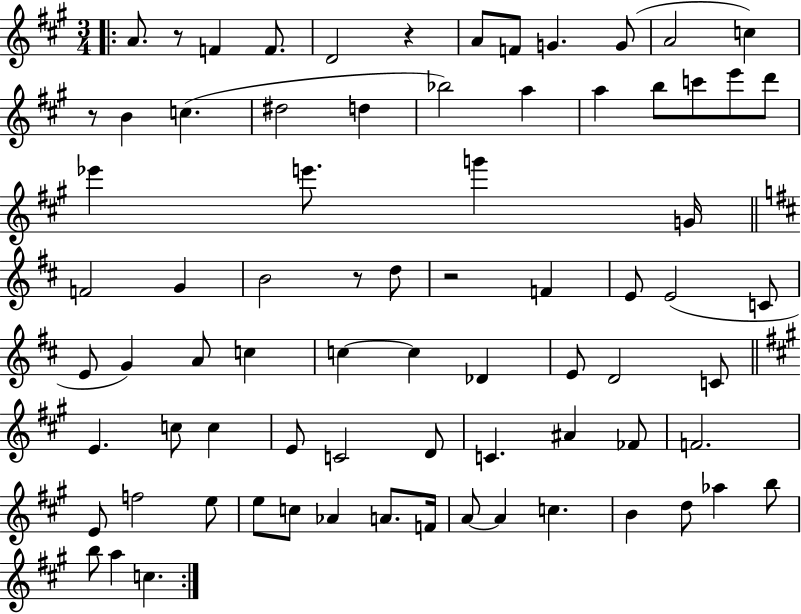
{
  \clef treble
  \numericTimeSignature
  \time 3/4
  \key a \major
  \repeat volta 2 { \bar ".|:" a'8. r8 f'4 f'8. | d'2 r4 | a'8 f'8 g'4. g'8( | a'2 c''4) | \break r8 b'4 c''4.( | dis''2 d''4 | bes''2) a''4 | a''4 b''8 c'''8 e'''8 d'''8 | \break ees'''4 e'''8. g'''4 g'16 | \bar "||" \break \key d \major f'2 g'4 | b'2 r8 d''8 | r2 f'4 | e'8 e'2( c'8 | \break e'8 g'4) a'8 c''4 | c''4~ c''4 des'4 | e'8 d'2 c'8 | \bar "||" \break \key a \major e'4. c''8 c''4 | e'8 c'2 d'8 | c'4. ais'4 fes'8 | f'2. | \break e'8 f''2 e''8 | e''8 c''8 aes'4 a'8. f'16 | a'8~ a'4 c''4. | b'4 d''8 aes''4 b''8 | \break b''8 a''4 c''4. | }
}